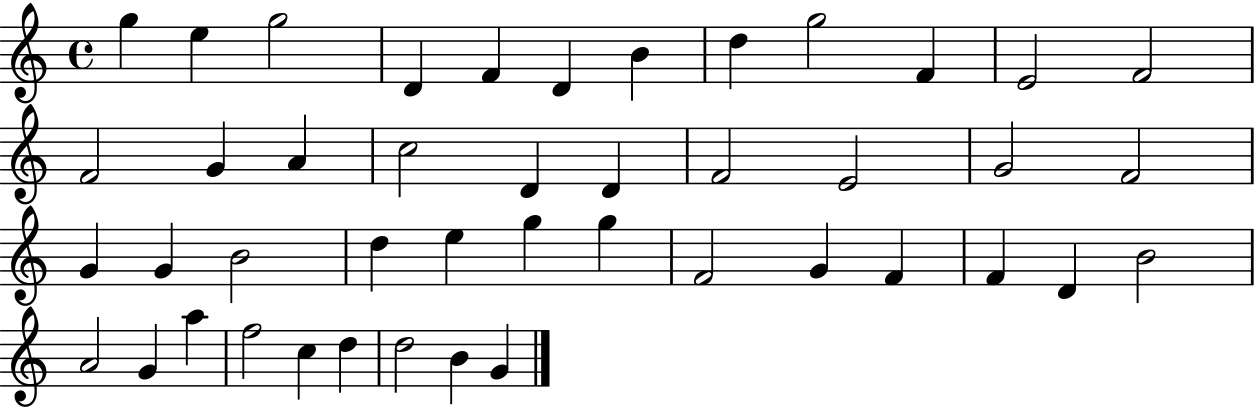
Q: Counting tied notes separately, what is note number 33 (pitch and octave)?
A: F4